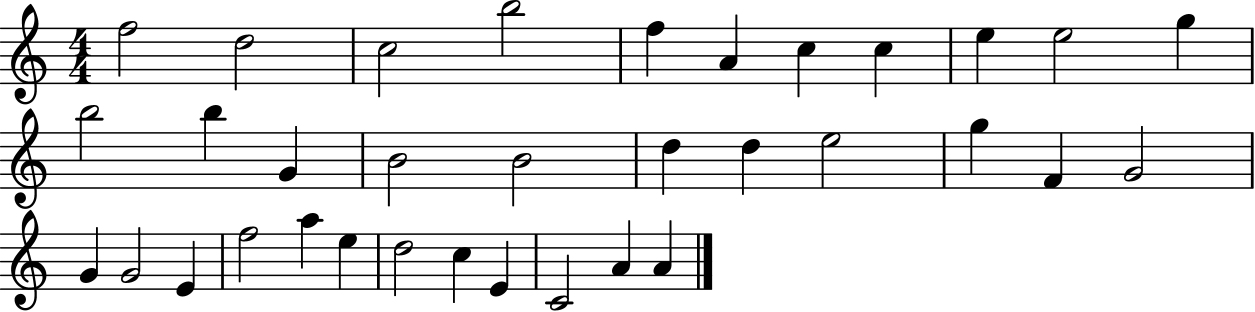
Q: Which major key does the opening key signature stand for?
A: C major